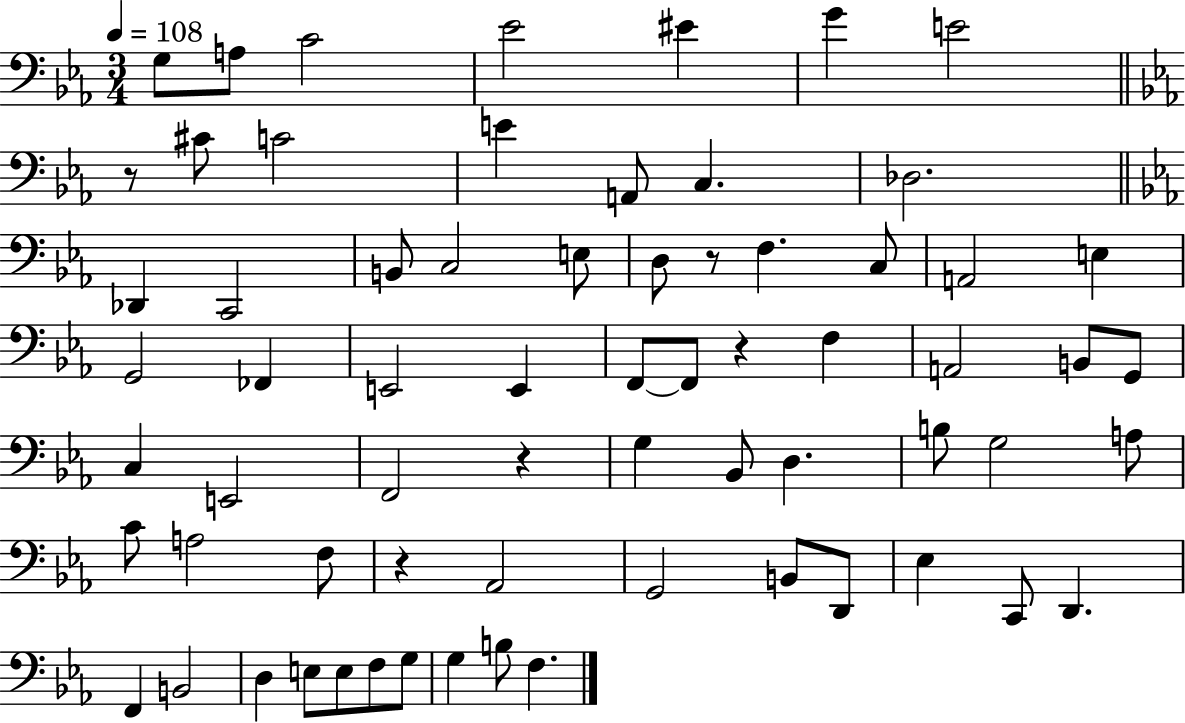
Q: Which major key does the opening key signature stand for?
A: Eb major